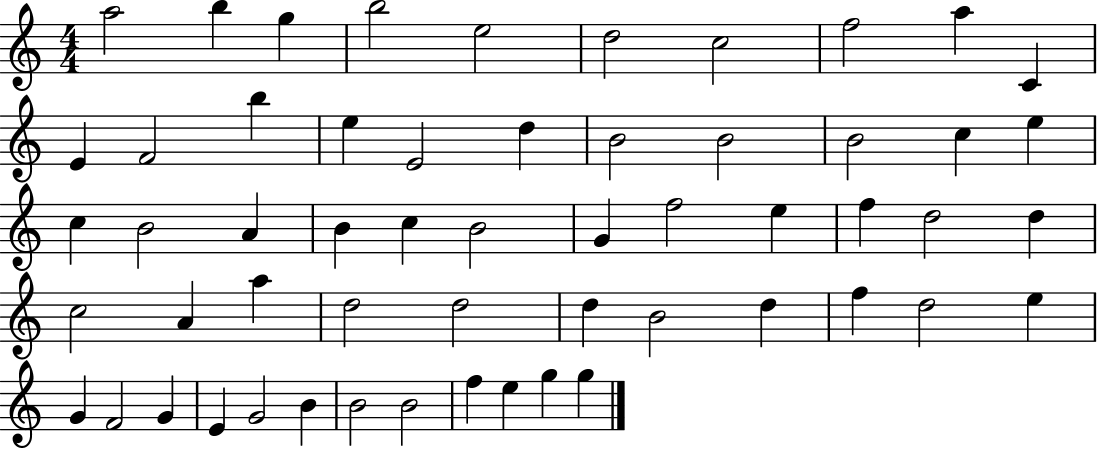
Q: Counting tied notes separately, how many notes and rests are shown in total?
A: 56